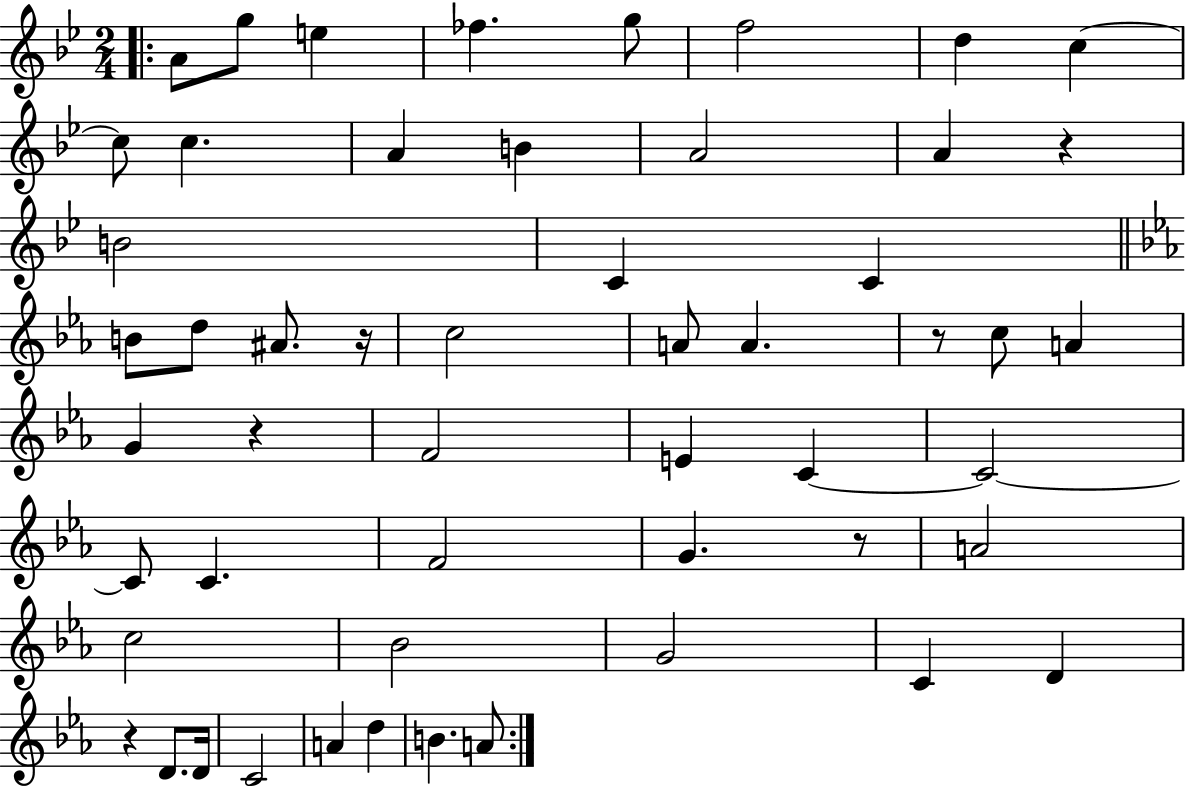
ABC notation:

X:1
T:
M:2/4
L:1/8
K:Bb
|: A g =e2 | _f3 g | f4 | d2 c2- |
c c3 | A2 =B2 | A4 | A2 z2 |
=B4 | C2 C2 ||
K:Eb
=B d ^A3/2 z/2 | c4 | =A =A3 | z c =A2 |
G2 z2 | F4 | =E2 C2- | C4- |
C C3 | F4 | G3 z | =A4 |
c4 | B4 | G4 | C2 D2 |
z2 D3/2 D/2 | C4 | =A2 d2 | =B3 =A :|